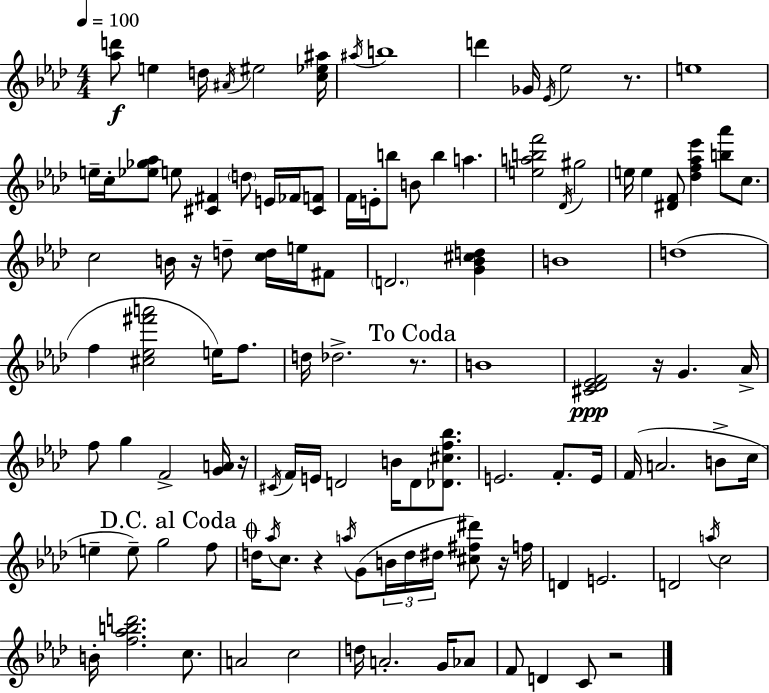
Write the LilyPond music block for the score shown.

{
  \clef treble
  \numericTimeSignature
  \time 4/4
  \key aes \major
  \tempo 4 = 100
  <aes'' d'''>8\f e''4 d''16 \acciaccatura { ais'16 } eis''2 <c'' ees'' ais''>16 | \acciaccatura { ais''16 } b''1 | d'''4 ges'16 \acciaccatura { ees'16 } ees''2 r8. | e''1 | \break e''16-- c''16-. <ees'' ges'' aes''>8 e''8 <cis' fis'>4 \parenthesize d''8 e'16 fes'16 <cis' f'>8 | f'16 e'16-. b''8 b'8 b''4 a''4. | <e'' a'' b'' f'''>2 \acciaccatura { des'16 } gis''2 | e''16 e''4 <dis' f'>8 <des'' f'' aes'' ees'''>4 <b'' aes'''>8 c''8. | \break c''2 b'16 r16 d''8-- <c'' d''>16 e''16 fis'8 | \parenthesize d'2. <g' bes' cis'' d''>4 | b'1 | d''1( | \break f''4 <cis'' ees'' fis''' a'''>2 e''16) f''8. | d''16 des''2.-> r8. | \once \override Score.RehearsalMark.break-visibility = #begin-of-line-invisible \once \override Score.RehearsalMark.self-alignment-X = #RIGHT \mark "To Coda" b'1 | <cis' des' ees' f'>2\ppp r16 g'4. aes'16-> | \break f''8 g''4 f'2-> <g' a'>16 r16 | \acciaccatura { cis'16 } f'16 e'16 d'2 b'16 d'8 <des' cis'' f'' bes''>8. | e'2. f'8.-. e'16 | f'16( a'2. b'8-> c''16 | \break e''4-- e''8--) g''2 f''8 | \once \override Score.RehearsalMark.break-visibility = #begin-of-line-invisible \once \override Score.RehearsalMark.self-alignment-X = #RIGHT \mark "D.C. al Coda" <>^\markup { \musicglyph "scripts.coda" } d''16 \acciaccatura { aes''16 } c''8. r4 \acciaccatura { a''16 } g'8( \tuplet 3/2 { b'16 d''16 dis''16 } <cis'' fis'' dis'''>8) r16 f''16 | d'4 e'2. | d'2 \acciaccatura { a''16 } c''2 | \break b'16-. <f'' aes'' b'' d'''>2. c''8. | a'2 c''2 | d''16 a'2.-. g'16 aes'8 | f'8 d'4 c'8 r2 | \break \bar "|."
}